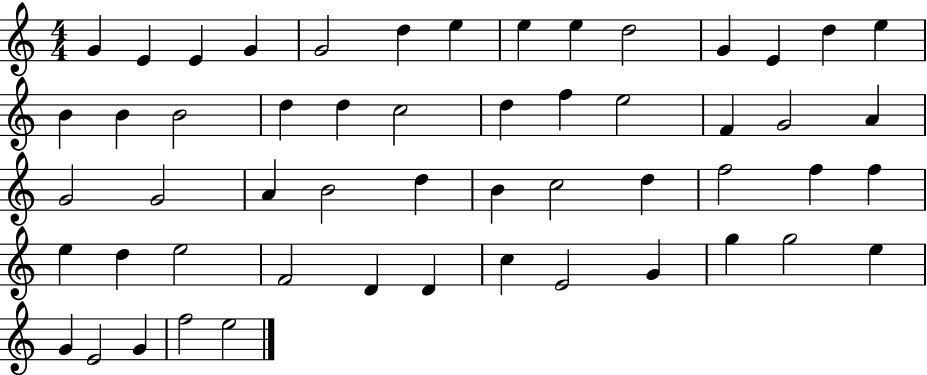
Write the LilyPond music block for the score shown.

{
  \clef treble
  \numericTimeSignature
  \time 4/4
  \key c \major
  g'4 e'4 e'4 g'4 | g'2 d''4 e''4 | e''4 e''4 d''2 | g'4 e'4 d''4 e''4 | \break b'4 b'4 b'2 | d''4 d''4 c''2 | d''4 f''4 e''2 | f'4 g'2 a'4 | \break g'2 g'2 | a'4 b'2 d''4 | b'4 c''2 d''4 | f''2 f''4 f''4 | \break e''4 d''4 e''2 | f'2 d'4 d'4 | c''4 e'2 g'4 | g''4 g''2 e''4 | \break g'4 e'2 g'4 | f''2 e''2 | \bar "|."
}